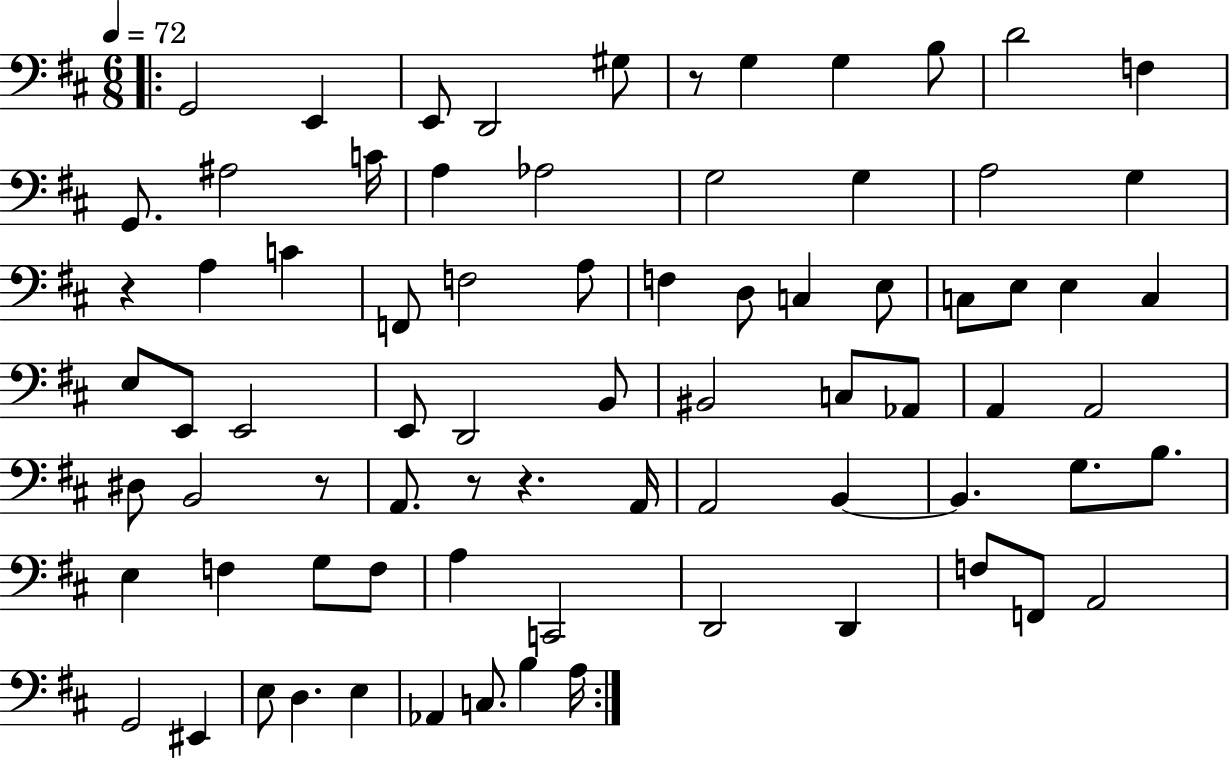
G2/h E2/q E2/e D2/h G#3/e R/e G3/q G3/q B3/e D4/h F3/q G2/e. A#3/h C4/s A3/q Ab3/h G3/h G3/q A3/h G3/q R/q A3/q C4/q F2/e F3/h A3/e F3/q D3/e C3/q E3/e C3/e E3/e E3/q C3/q E3/e E2/e E2/h E2/e D2/h B2/e B#2/h C3/e Ab2/e A2/q A2/h D#3/e B2/h R/e A2/e. R/e R/q. A2/s A2/h B2/q B2/q. G3/e. B3/e. E3/q F3/q G3/e F3/e A3/q C2/h D2/h D2/q F3/e F2/e A2/h G2/h E#2/q E3/e D3/q. E3/q Ab2/q C3/e. B3/q A3/s